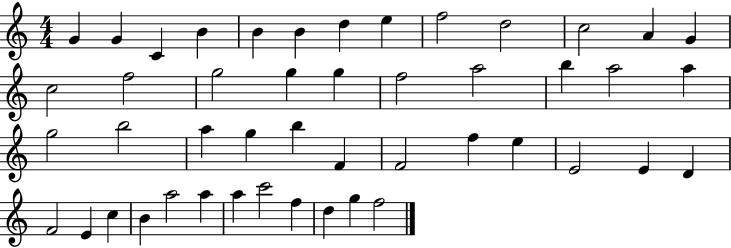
{
  \clef treble
  \numericTimeSignature
  \time 4/4
  \key c \major
  g'4 g'4 c'4 b'4 | b'4 b'4 d''4 e''4 | f''2 d''2 | c''2 a'4 g'4 | \break c''2 f''2 | g''2 g''4 g''4 | f''2 a''2 | b''4 a''2 a''4 | \break g''2 b''2 | a''4 g''4 b''4 f'4 | f'2 f''4 e''4 | e'2 e'4 d'4 | \break f'2 e'4 c''4 | b'4 a''2 a''4 | a''4 c'''2 f''4 | d''4 g''4 f''2 | \break \bar "|."
}